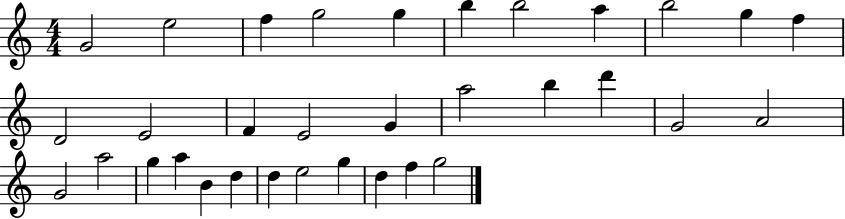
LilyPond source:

{
  \clef treble
  \numericTimeSignature
  \time 4/4
  \key c \major
  g'2 e''2 | f''4 g''2 g''4 | b''4 b''2 a''4 | b''2 g''4 f''4 | \break d'2 e'2 | f'4 e'2 g'4 | a''2 b''4 d'''4 | g'2 a'2 | \break g'2 a''2 | g''4 a''4 b'4 d''4 | d''4 e''2 g''4 | d''4 f''4 g''2 | \break \bar "|."
}